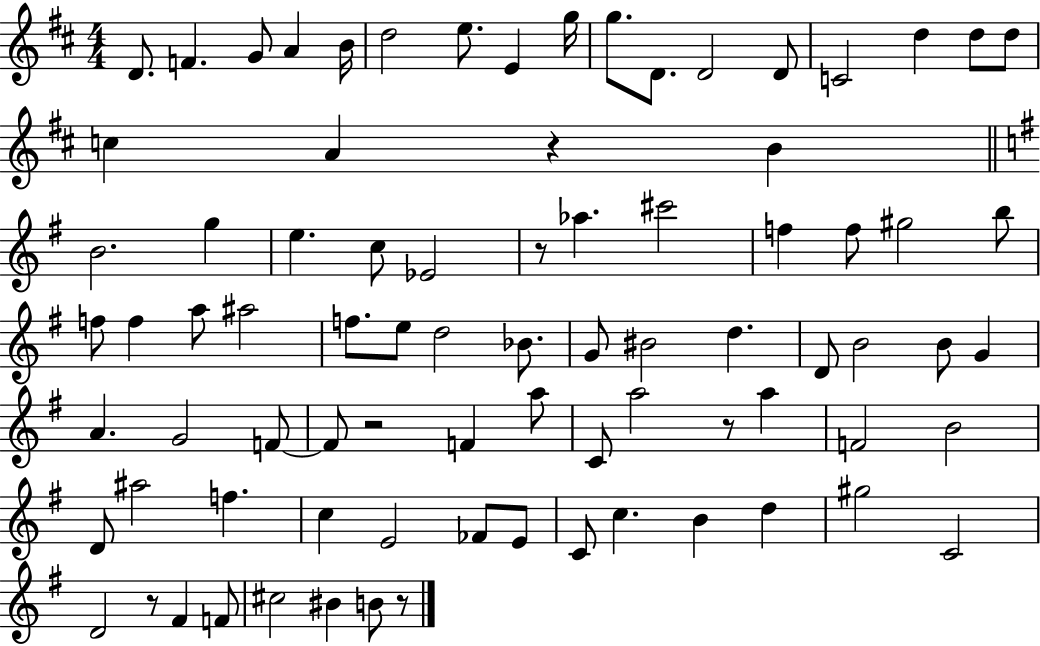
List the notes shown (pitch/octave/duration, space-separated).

D4/e. F4/q. G4/e A4/q B4/s D5/h E5/e. E4/q G5/s G5/e. D4/e. D4/h D4/e C4/h D5/q D5/e D5/e C5/q A4/q R/q B4/q B4/h. G5/q E5/q. C5/e Eb4/h R/e Ab5/q. C#6/h F5/q F5/e G#5/h B5/e F5/e F5/q A5/e A#5/h F5/e. E5/e D5/h Bb4/e. G4/e B#4/h D5/q. D4/e B4/h B4/e G4/q A4/q. G4/h F4/e F4/e R/h F4/q A5/e C4/e A5/h R/e A5/q F4/h B4/h D4/e A#5/h F5/q. C5/q E4/h Fb4/e E4/e C4/e C5/q. B4/q D5/q G#5/h C4/h D4/h R/e F#4/q F4/e C#5/h B#4/q B4/e R/e